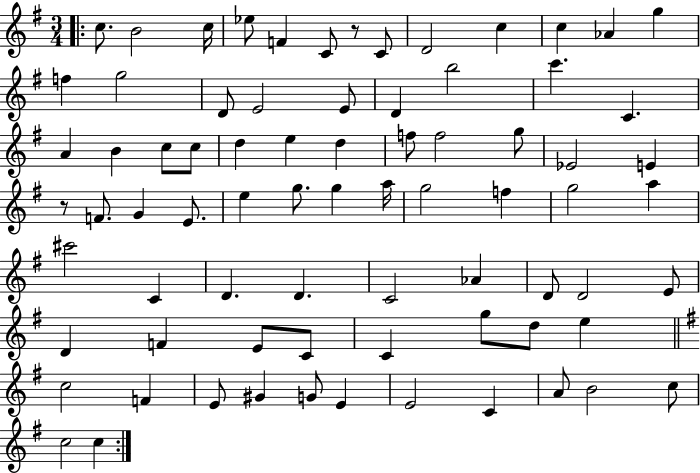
X:1
T:
M:3/4
L:1/8
K:G
|: c3/2 B4 c/2 | _e =F2 C z C | D4 c2 | c2 _A2 g2 |
=f2 g4 | D E4 E | D2 b4 | c'3 C3 |
A2 B2 c c | d2 e2 d2 | =f =f4 g | _E4 =E2 |
z =F3/2 G2 E3/2 | e2 g3/2 g2 a/2 | g4 =f2 | g4 a2 |
^c'4 =C2 | D3 D3 | C4 _A2 | D D4 E |
D2 =F2 E C | C2 g d e2 ||
K:G
c4 =F2 | E ^G2 =G E2 | E4 C2 | A B4 c |
c4 c2 :|